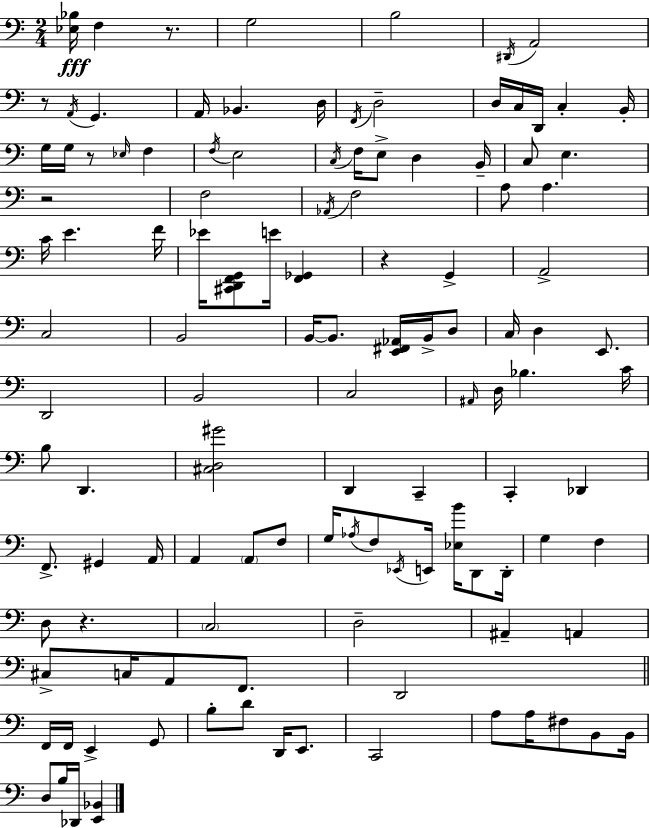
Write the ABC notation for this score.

X:1
T:
M:2/4
L:1/8
K:Am clef=bass
!fff![_E,_B,]/2 F,2 z3/2 | G,4 | B,4 | {/^D,,/2} A,,4 |
z {/A,,/2} G,,3 | A,,/2 _B,,3 D,/2 | {/F,,/2} !tenuto!D,4 | D,/2 C,/2 D,,/2 .C,2 .B,,/2 |
G,/2 G,/2 z {_E,/2} F,2 | {/F,/2} E,4 | {/C,/2} F,/2 !accent!E, D,2 !tenuto!B,,/2 | C, E,3 |
z4 | F,4 | {/_A,,/2} F,4 | A, A,3 |
C/2 E3 F/2 | _E/2 [^C,,D,,F,,G,,] =E/2 [F,,_G,,]2 | z2 !accent!G,,2 | !accent!A,,4 |
C,4 | B,,4 | B,,/2- B,,3/2 [E,,^F,,_A,,]/2 !accent!B,,/2 D, | C,/2 D,2 E,,3/2 |
D,,4 | B,,4 | C,4 | {^A,,/2} D,/2 _B,3 C/2 |
B, D,,3 | [^C,D,^G]4 | D,,2 !tenuto!C,,2 | .C,,2 _D,,2 |
!accent!F,,3/2 ^G,,2 A,,/2 | A,,2 A,, F, | G,/2 {/_A,/2} F, {/_E,,/2} =E,,/2 [_E,B]/2 D,, .D,,/2 | G,2 F,2 |
D, z3 | C,4 | !tenuto!D,4 | !tenuto!^A,,2 =A,,2 |
!accent!^C, =C,/2 A,, F,,3/2 | D,,4 ||
K:C clef=bass
F,,/2 F,,/2 !accent!E,,2 G,, | .B, D D,,/2 E,,3/2 | C,,4 | A, A,/2 ^F, B,, B,,/2 |
D, B,/2 _D,,/2 [E,,_B,,]2 |]